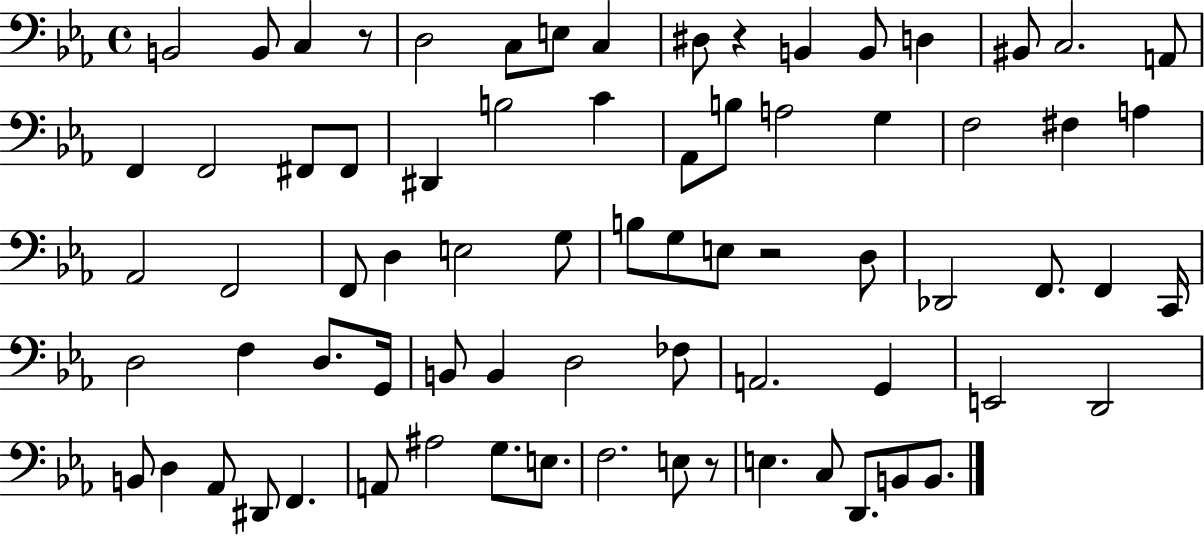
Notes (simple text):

B2/h B2/e C3/q R/e D3/h C3/e E3/e C3/q D#3/e R/q B2/q B2/e D3/q B#2/e C3/h. A2/e F2/q F2/h F#2/e F#2/e D#2/q B3/h C4/q Ab2/e B3/e A3/h G3/q F3/h F#3/q A3/q Ab2/h F2/h F2/e D3/q E3/h G3/e B3/e G3/e E3/e R/h D3/e Db2/h F2/e. F2/q C2/s D3/h F3/q D3/e. G2/s B2/e B2/q D3/h Fb3/e A2/h. G2/q E2/h D2/h B2/e D3/q Ab2/e D#2/e F2/q. A2/e A#3/h G3/e. E3/e. F3/h. E3/e R/e E3/q. C3/e D2/e. B2/e B2/e.